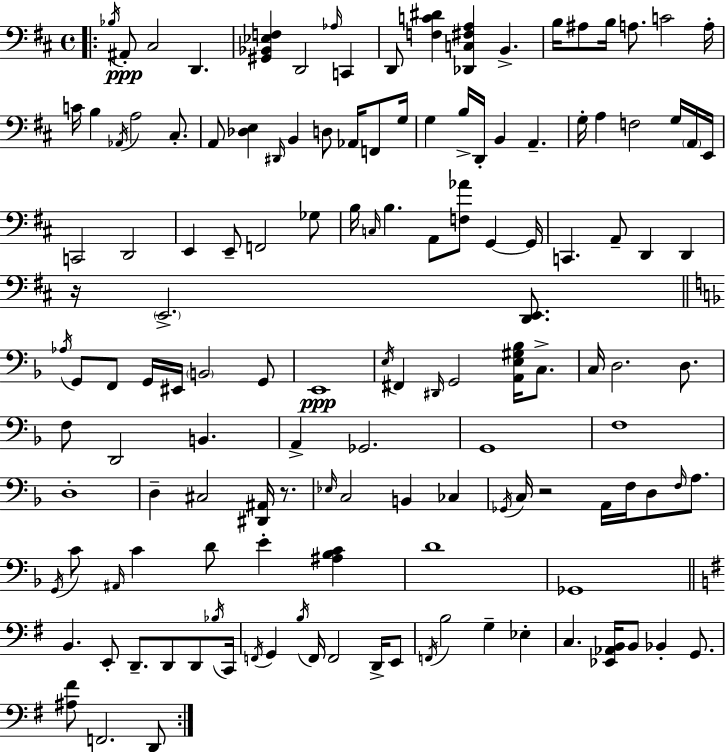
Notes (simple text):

{Bb3/s} A#2/e C#3/h D2/q. [G#2,Bb2,Eb3,F3]/q D2/h {Ab3/s} C2/q D2/e [F3,C4,D#4]/q [Db2,C3,F#3,A3]/q B2/q. B3/s A#3/e B3/s A3/e. C4/h A3/s C4/s B3/q {Ab2/s} A3/h C#3/e. A2/e [Db3,E3]/q {D#2/s} B2/q D3/e Ab2/s F2/e G3/s G3/q B3/s D2/s B2/q A2/q. G3/s A3/q F3/h G3/s A2/s E2/s C2/h D2/h E2/q E2/e F2/h Gb3/e B3/s {C3/s} B3/q. A2/e [F3,Ab4]/e G2/q G2/s C2/q. A2/e D2/q D2/q R/s E2/h. [D2,E2]/e. {Ab3/s} G2/e F2/e G2/s E#2/s B2/h G2/e E2/w {E3/s} F#2/q {D#2/s} G2/h [A2,E3,G#3,Bb3]/s C3/e. C3/s D3/h. D3/e. F3/e D2/h B2/q. A2/q Gb2/h. G2/w F3/w D3/w D3/q C#3/h [D#2,A#2]/s R/e. {Eb3/s} C3/h B2/q Cb3/q {Gb2/s} C3/s R/h A2/s F3/s D3/e {F3/s} A3/e. {G2/s} C4/e {A#2/s} C4/q D4/e E4/q [A#3,Bb3,C4]/q D4/w Gb2/w B2/q. E2/e D2/e. D2/e D2/e {Bb3/s} C2/s {F2/s} G2/q {B3/s} F2/s F2/h D2/s E2/e {F2/s} B3/h G3/q Eb3/q C3/q. [Eb2,Ab2,B2]/s B2/e Bb2/q G2/e. [A#3,F#4]/e F2/h. D2/e